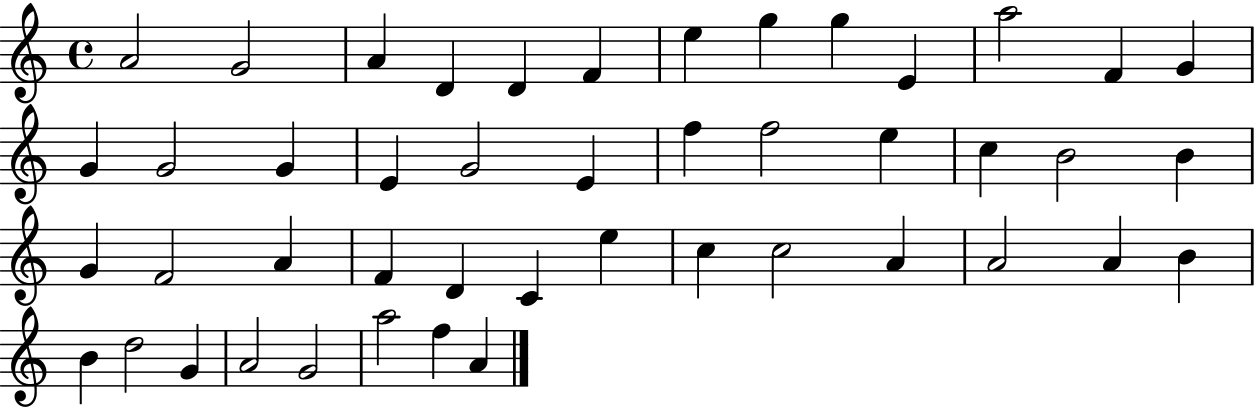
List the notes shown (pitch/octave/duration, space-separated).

A4/h G4/h A4/q D4/q D4/q F4/q E5/q G5/q G5/q E4/q A5/h F4/q G4/q G4/q G4/h G4/q E4/q G4/h E4/q F5/q F5/h E5/q C5/q B4/h B4/q G4/q F4/h A4/q F4/q D4/q C4/q E5/q C5/q C5/h A4/q A4/h A4/q B4/q B4/q D5/h G4/q A4/h G4/h A5/h F5/q A4/q